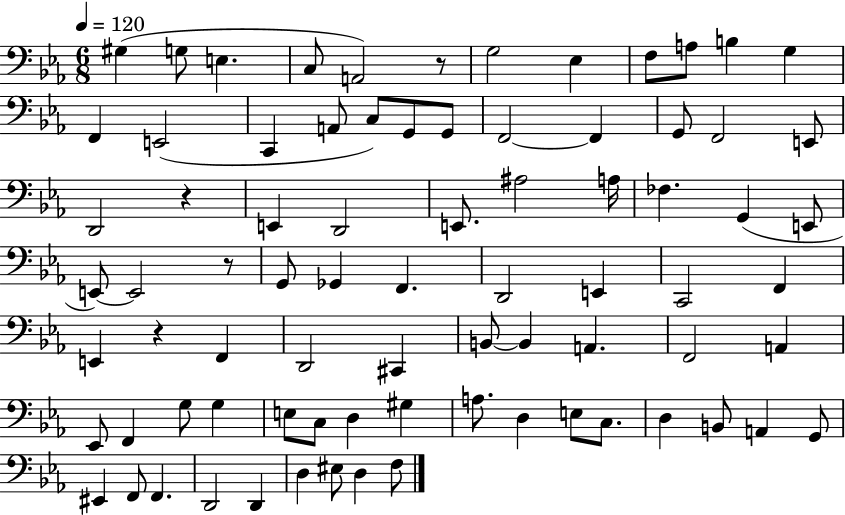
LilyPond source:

{
  \clef bass
  \numericTimeSignature
  \time 6/8
  \key ees \major
  \tempo 4 = 120
  gis4( g8 e4. | c8 a,2) r8 | g2 ees4 | f8 a8 b4 g4 | \break f,4 e,2( | c,4 a,8 c8) g,8 g,8 | f,2~ f,4 | g,8 f,2 e,8 | \break d,2 r4 | e,4 d,2 | e,8. ais2 a16 | fes4. g,4( e,8 | \break e,8~) e,2 r8 | g,8 ges,4 f,4. | d,2 e,4 | c,2 f,4 | \break e,4 r4 f,4 | d,2 cis,4 | b,8~ b,4 a,4. | f,2 a,4 | \break ees,8 f,4 g8 g4 | e8 c8 d4 gis4 | a8. d4 e8 c8. | d4 b,8 a,4 g,8 | \break eis,4 f,8 f,4. | d,2 d,4 | d4 eis8 d4 f8 | \bar "|."
}